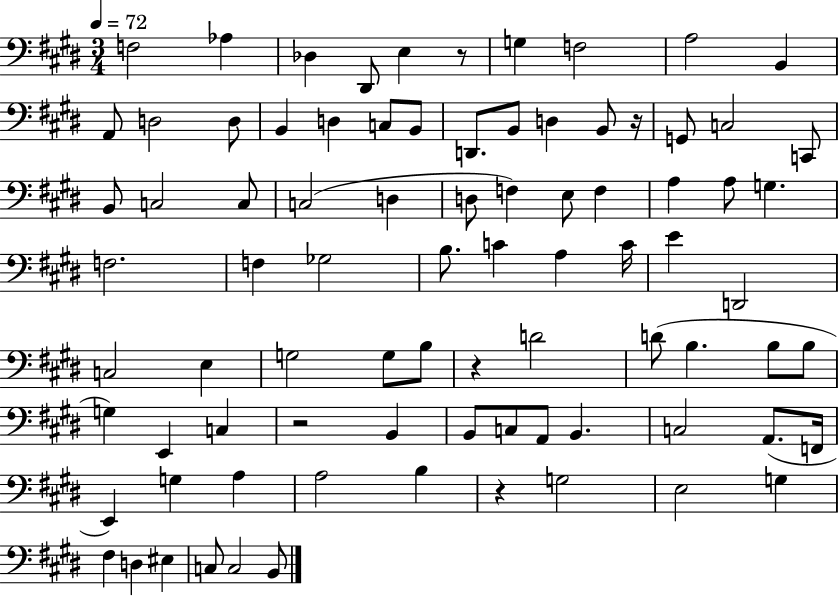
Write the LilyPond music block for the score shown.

{
  \clef bass
  \numericTimeSignature
  \time 3/4
  \key e \major
  \tempo 4 = 72
  f2 aes4 | des4 dis,8 e4 r8 | g4 f2 | a2 b,4 | \break a,8 d2 d8 | b,4 d4 c8 b,8 | d,8. b,8 d4 b,8 r16 | g,8 c2 c,8 | \break b,8 c2 c8 | c2( d4 | d8 f4) e8 f4 | a4 a8 g4. | \break f2. | f4 ges2 | b8. c'4 a4 c'16 | e'4 d,2 | \break c2 e4 | g2 g8 b8 | r4 d'2 | d'8( b4. b8 b8 | \break g4) e,4 c4 | r2 b,4 | b,8 c8 a,8 b,4. | c2 a,8.( f,16 | \break e,4) g4 a4 | a2 b4 | r4 g2 | e2 g4 | \break fis4 d4 eis4 | c8 c2 b,8 | \bar "|."
}